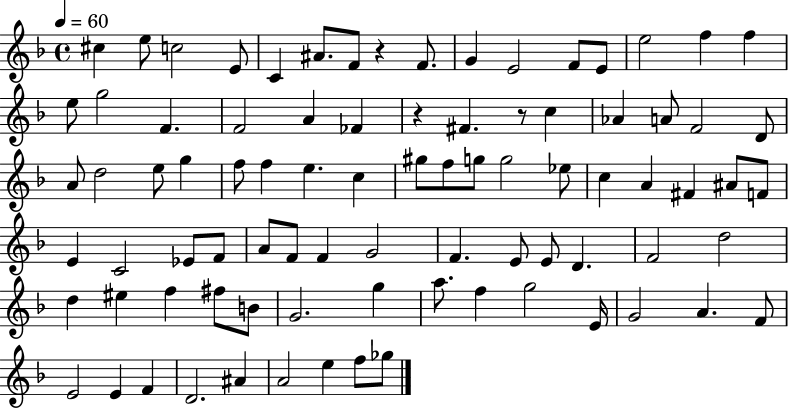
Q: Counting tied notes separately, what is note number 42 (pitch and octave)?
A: A4